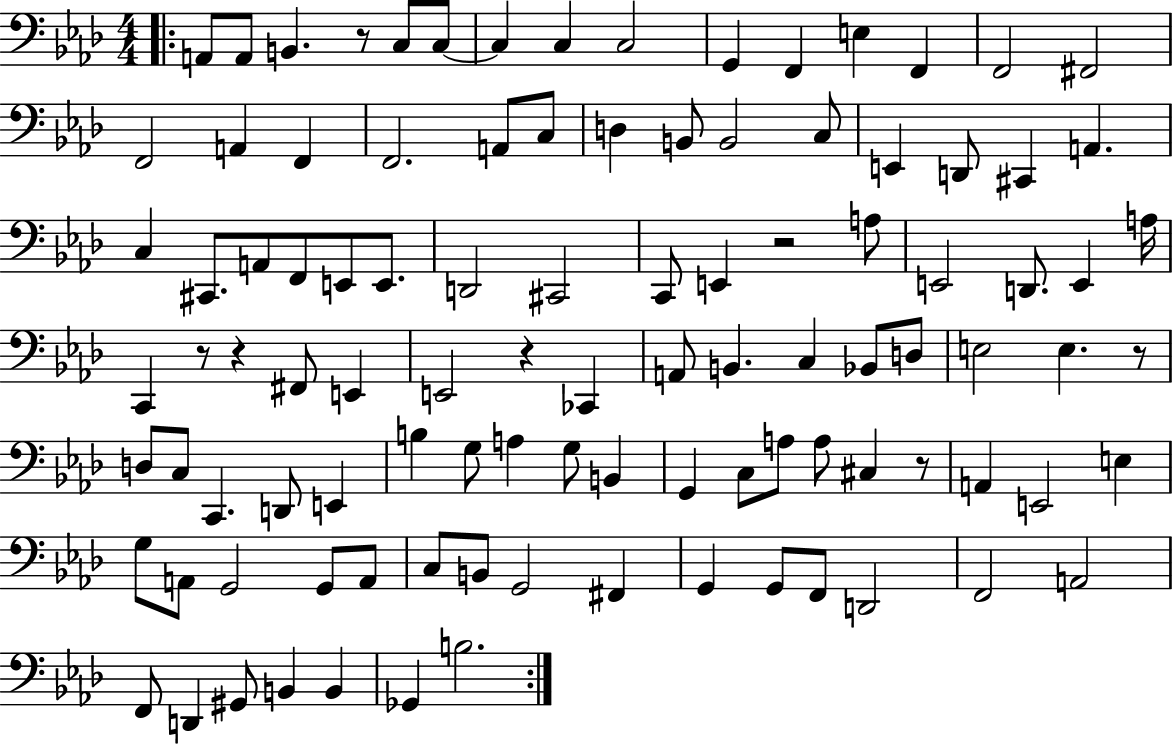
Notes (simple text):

A2/e A2/e B2/q. R/e C3/e C3/e C3/q C3/q C3/h G2/q F2/q E3/q F2/q F2/h F#2/h F2/h A2/q F2/q F2/h. A2/e C3/e D3/q B2/e B2/h C3/e E2/q D2/e C#2/q A2/q. C3/q C#2/e. A2/e F2/e E2/e E2/e. D2/h C#2/h C2/e E2/q R/h A3/e E2/h D2/e. E2/q A3/s C2/q R/e R/q F#2/e E2/q E2/h R/q Cb2/q A2/e B2/q. C3/q Bb2/e D3/e E3/h E3/q. R/e D3/e C3/e C2/q. D2/e E2/q B3/q G3/e A3/q G3/e B2/q G2/q C3/e A3/e A3/e C#3/q R/e A2/q E2/h E3/q G3/e A2/e G2/h G2/e A2/e C3/e B2/e G2/h F#2/q G2/q G2/e F2/e D2/h F2/h A2/h F2/e D2/q G#2/e B2/q B2/q Gb2/q B3/h.